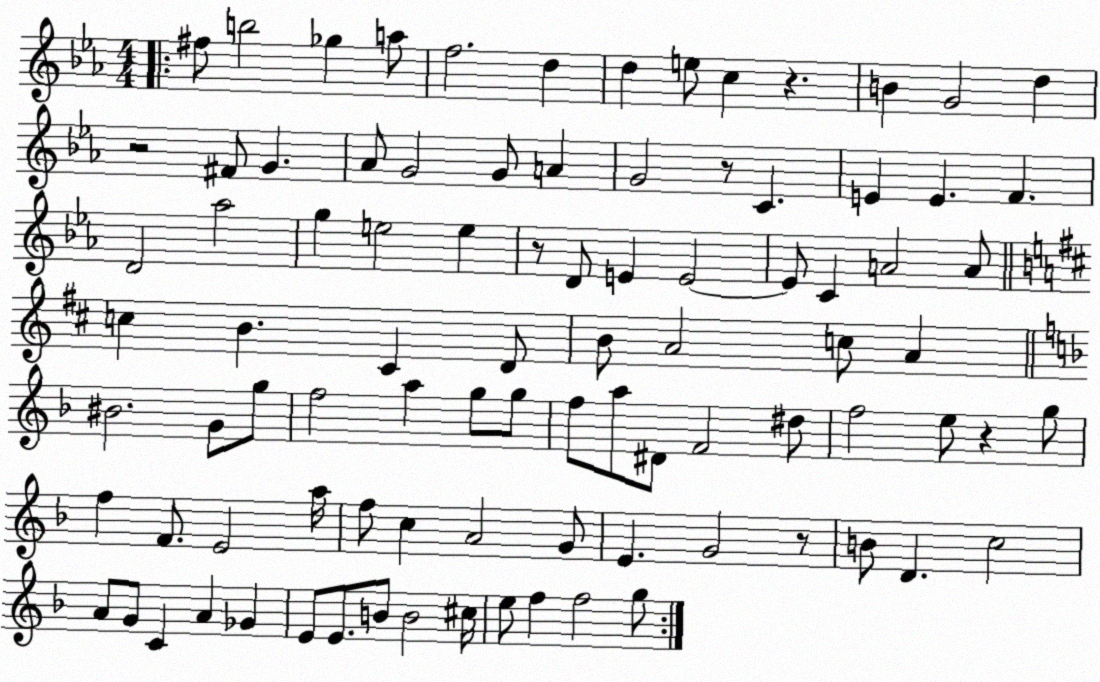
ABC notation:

X:1
T:
M:4/4
L:1/8
K:Eb
|: ^f =b4 _g2 =a | f6 d2 | d2 =e c2 z3 | =B2 G4 d2 |
z4 ^F G3 | A G4 G =A2 | G4 z C3 | =E2 =E3 F3 |
D4 a4 | g2 =e4 =e2 | z D =E2 =E4- | =E C2 =A4 =A ||
K:D
=c2 B3 ^C2 D | B A4 =c A2 ||
K:Dm
^B6 G g | f4 a2 g g | f a ^D F4 ^d | f4 e z2 g |
f2 F3/2 E4 a/2 | f c2 A4 G | E3 G4 z | =B D3 c4 |
A G C2 A2 _G2 | E E3/2 =B =B4 ^c/2 | e f2 f4 g :|